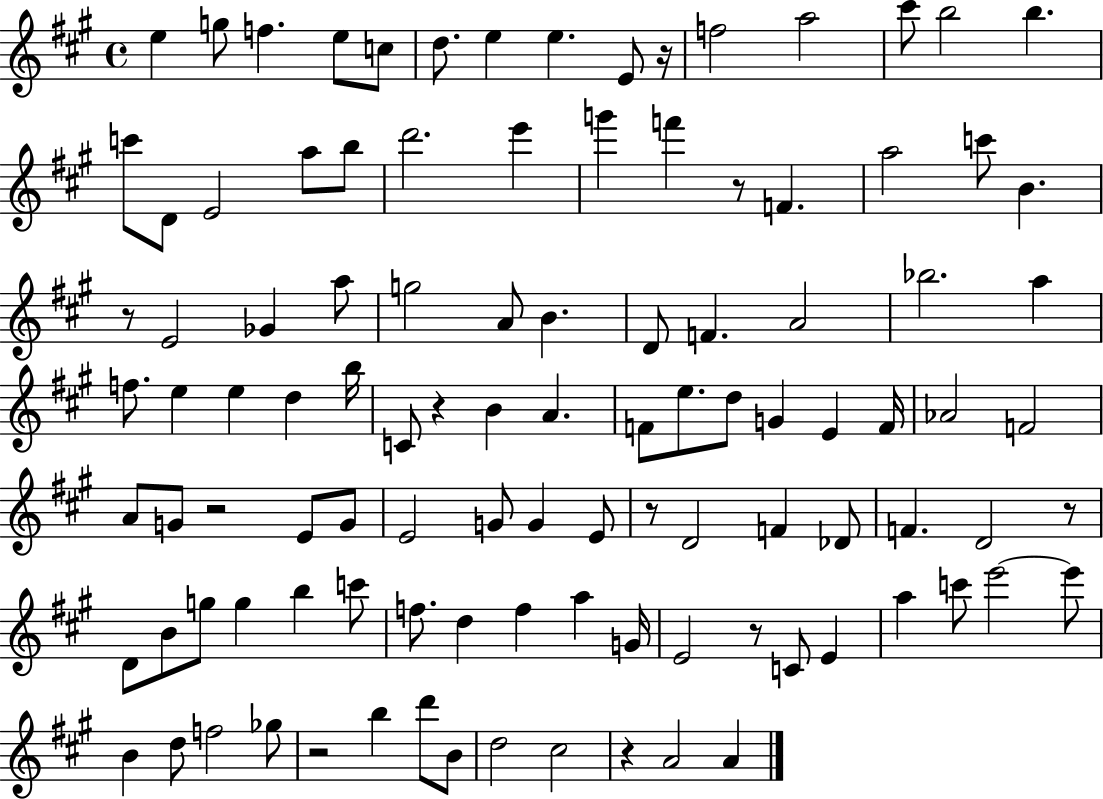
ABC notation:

X:1
T:
M:C
L:1/8
K:A
e2 =g =f3 e =c | d3/2 e2 e3 E z/2 | =f4 a4 | c' b4 b3 |
=c' D E4 a b | d'6 e'2 | =g'2 =f'2 z =F3 | a4 =c' B3 |
z E4 _G2 a | =g4 A B3 | D =F3 A4 | _b6 a2 |
=f3/2 e2 e2 d2 b/2 | =C z2 B2 A3 | =F e3/2 d =G2 E2 =F/2 | _A4 =F4 |
A =G z4 E =G | E4 =G =G2 E | z D4 =F2 _D | =F3 D4 z |
D B =g =g2 b2 =c' | =f3/2 d2 =f2 a2 =G/2 | E4 z =C E2 | a2 =c' e'4- e' |
B2 d =f4 _g | z4 b2 d' B | d4 c4 | z2 A4 A2 |]